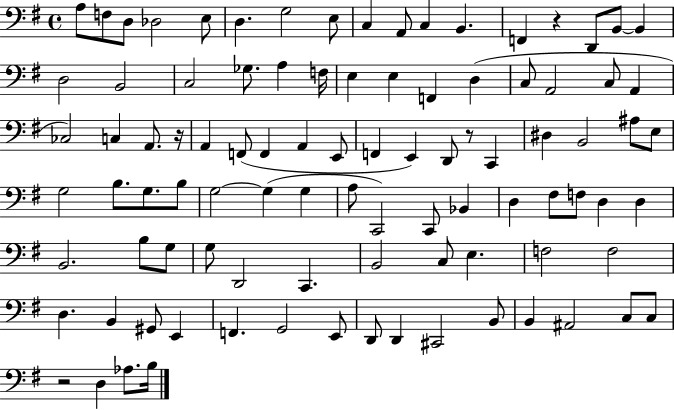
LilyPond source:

{
  \clef bass
  \time 4/4
  \defaultTimeSignature
  \key g \major
  a8 f8 d8 des2 e8 | d4. g2 e8 | c4 a,8 c4 b,4. | f,4 r4 d,8 b,8~ b,4 | \break d2 b,2 | c2 ges8. a4 f16 | e4 e4 f,4 d4( | c8 a,2 c8 a,4 | \break ces2) c4 a,8. r16 | a,4 f,8( f,4 a,4 e,8 | f,4 e,4) d,8 r8 c,4 | dis4 b,2 ais8 e8 | \break g2 b8. g8. b8 | g2~ g4( g4 | a8 c,2) c,8 bes,4 | d4 fis8 f8 d4 d4 | \break b,2. b8 g8 | g8 d,2 c,4. | b,2 c8 e4. | f2 f2 | \break d4. b,4 gis,8 e,4 | f,4. g,2 e,8 | d,8 d,4 cis,2 b,8 | b,4 ais,2 c8 c8 | \break r2 d4 aes8. b16 | \bar "|."
}